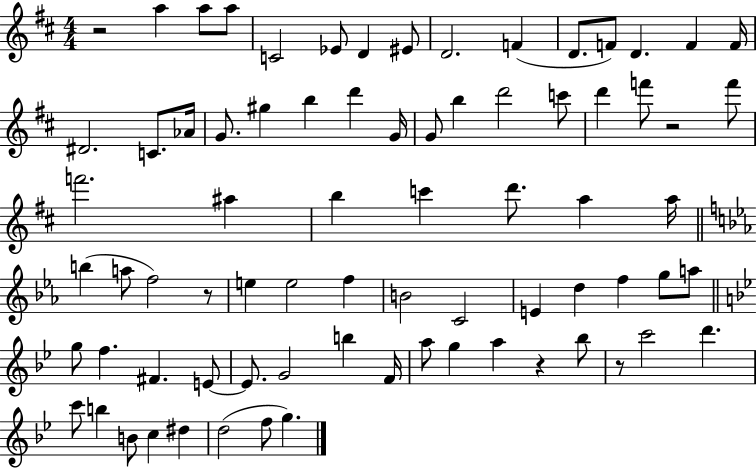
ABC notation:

X:1
T:
M:4/4
L:1/8
K:D
z4 a2 a a | =C4 _E D2 ^E | D6 (=F2 | D3/2 =F) D3 =F2 =F/2 |
^D6 =C3/2 _A/2 | G3/2 ^g2 b2 d'2 =G/2 | G b2 d'4 =c' | d'2 =f' z4 =f' |
=f'6 ^a2 | b2 =c'2 d'3/2 a2 a/2 ||
K:Eb
(=b2 =a f4) z | =e2 =e4 f2 | =B4 C4 | =E2 d2 f2 g =a ||
K:Bb
g f3 ^F3 =E- | =E3/2 G4 =b2 F/2 | a g2 a2 z2 b | z c'4 d'3 |
c' =b2 =B c2 ^d2 | (d4 f g3) |]